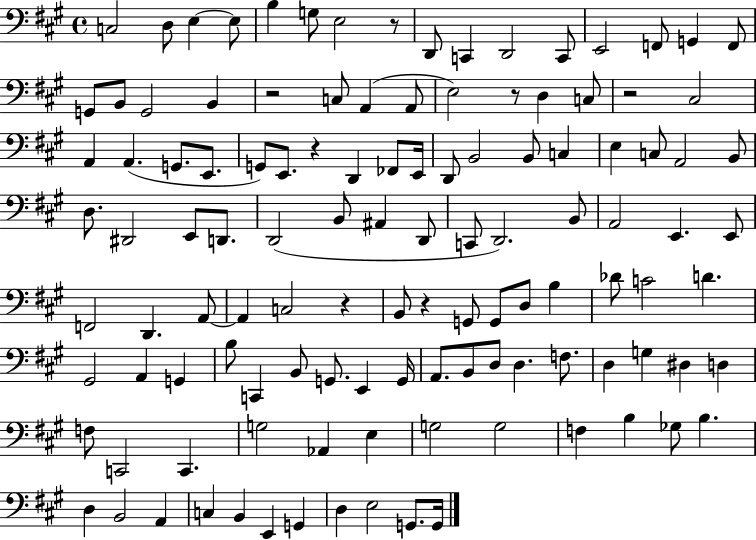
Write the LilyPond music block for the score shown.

{
  \clef bass
  \time 4/4
  \defaultTimeSignature
  \key a \major
  c2 d8 e4~ e8 | b4 g8 e2 r8 | d,8 c,4 d,2 c,8 | e,2 f,8 g,4 f,8 | \break g,8 b,8 g,2 b,4 | r2 c8 a,4( a,8 | e2) r8 d4 c8 | r2 cis2 | \break a,4 a,4.( g,8. e,8. | g,8) e,8. r4 d,4 fes,8 e,16 | d,8 b,2 b,8 c4 | e4 c8 a,2 b,8 | \break d8. dis,2 e,8 d,8. | d,2( b,8 ais,4 d,8 | c,8 d,2.) b,8 | a,2 e,4. e,8 | \break f,2 d,4. a,8~ | a,4 c2 r4 | b,8 r4 g,8 g,8 d8 b4 | des'8 c'2 d'4. | \break gis,2 a,4 g,4 | b8 c,4 b,8 g,8. e,4 g,16 | a,8. b,8 d8 d4. f8. | d4 g4 dis4 d4 | \break f8 c,2 c,4. | g2 aes,4 e4 | g2 g2 | f4 b4 ges8 b4. | \break d4 b,2 a,4 | c4 b,4 e,4 g,4 | d4 e2 g,8. g,16 | \bar "|."
}